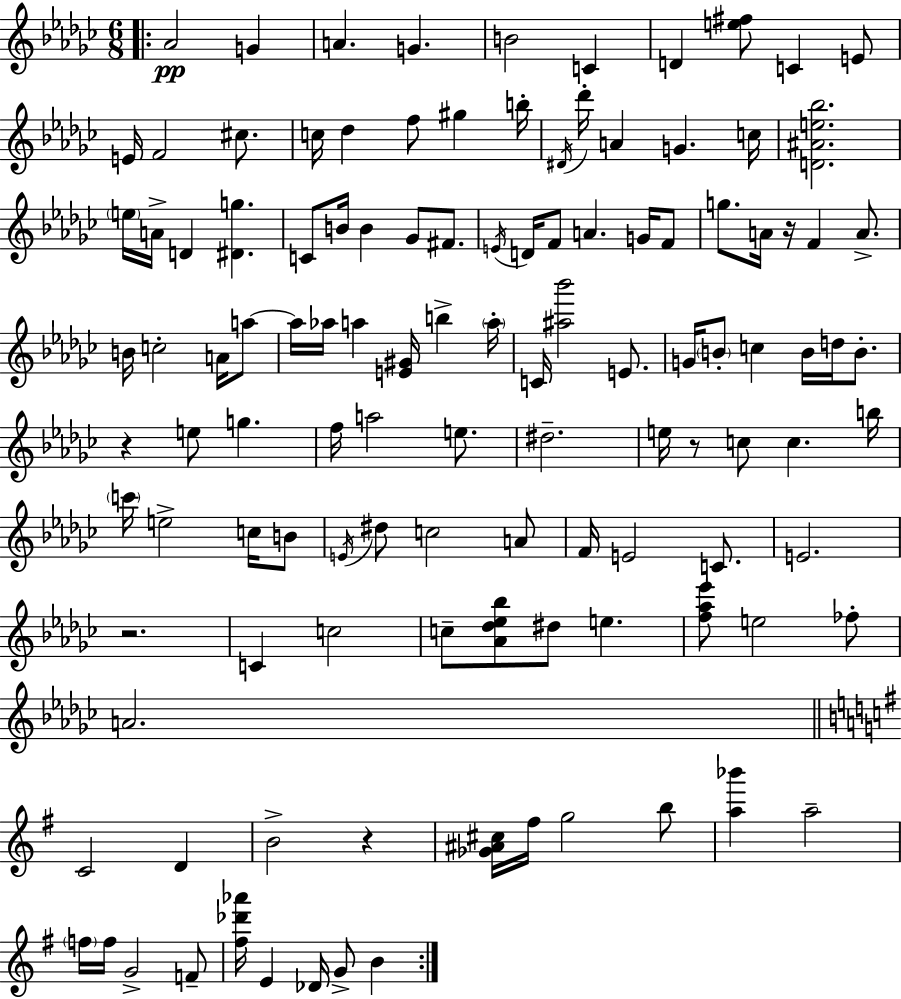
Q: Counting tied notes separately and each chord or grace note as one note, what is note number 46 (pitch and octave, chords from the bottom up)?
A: A4